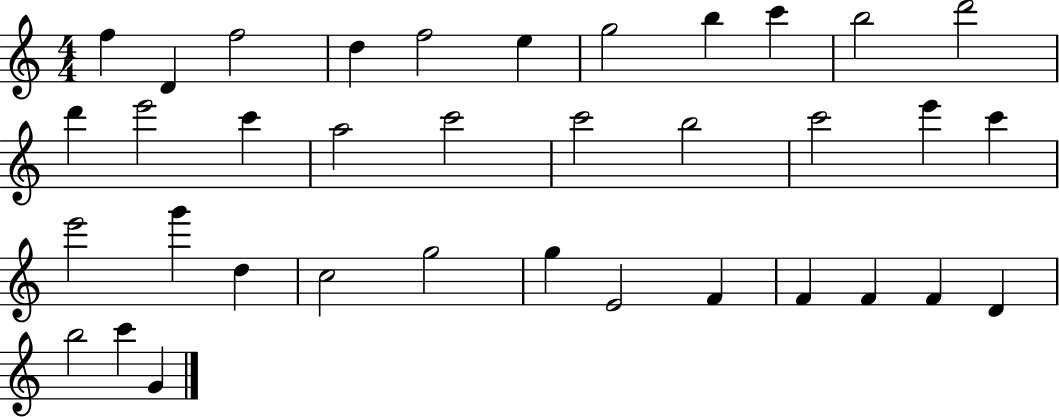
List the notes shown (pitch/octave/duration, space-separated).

F5/q D4/q F5/h D5/q F5/h E5/q G5/h B5/q C6/q B5/h D6/h D6/q E6/h C6/q A5/h C6/h C6/h B5/h C6/h E6/q C6/q E6/h G6/q D5/q C5/h G5/h G5/q E4/h F4/q F4/q F4/q F4/q D4/q B5/h C6/q G4/q